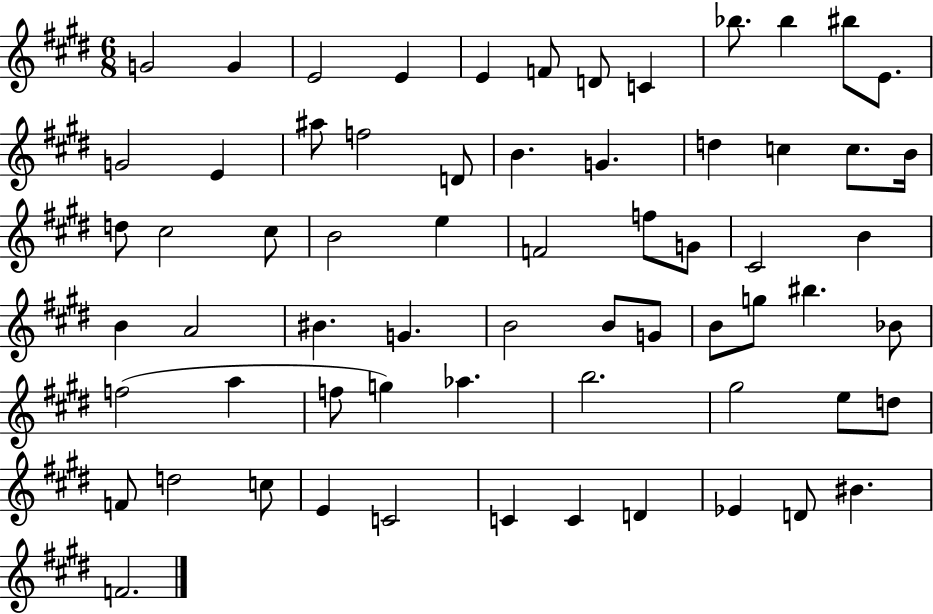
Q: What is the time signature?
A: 6/8